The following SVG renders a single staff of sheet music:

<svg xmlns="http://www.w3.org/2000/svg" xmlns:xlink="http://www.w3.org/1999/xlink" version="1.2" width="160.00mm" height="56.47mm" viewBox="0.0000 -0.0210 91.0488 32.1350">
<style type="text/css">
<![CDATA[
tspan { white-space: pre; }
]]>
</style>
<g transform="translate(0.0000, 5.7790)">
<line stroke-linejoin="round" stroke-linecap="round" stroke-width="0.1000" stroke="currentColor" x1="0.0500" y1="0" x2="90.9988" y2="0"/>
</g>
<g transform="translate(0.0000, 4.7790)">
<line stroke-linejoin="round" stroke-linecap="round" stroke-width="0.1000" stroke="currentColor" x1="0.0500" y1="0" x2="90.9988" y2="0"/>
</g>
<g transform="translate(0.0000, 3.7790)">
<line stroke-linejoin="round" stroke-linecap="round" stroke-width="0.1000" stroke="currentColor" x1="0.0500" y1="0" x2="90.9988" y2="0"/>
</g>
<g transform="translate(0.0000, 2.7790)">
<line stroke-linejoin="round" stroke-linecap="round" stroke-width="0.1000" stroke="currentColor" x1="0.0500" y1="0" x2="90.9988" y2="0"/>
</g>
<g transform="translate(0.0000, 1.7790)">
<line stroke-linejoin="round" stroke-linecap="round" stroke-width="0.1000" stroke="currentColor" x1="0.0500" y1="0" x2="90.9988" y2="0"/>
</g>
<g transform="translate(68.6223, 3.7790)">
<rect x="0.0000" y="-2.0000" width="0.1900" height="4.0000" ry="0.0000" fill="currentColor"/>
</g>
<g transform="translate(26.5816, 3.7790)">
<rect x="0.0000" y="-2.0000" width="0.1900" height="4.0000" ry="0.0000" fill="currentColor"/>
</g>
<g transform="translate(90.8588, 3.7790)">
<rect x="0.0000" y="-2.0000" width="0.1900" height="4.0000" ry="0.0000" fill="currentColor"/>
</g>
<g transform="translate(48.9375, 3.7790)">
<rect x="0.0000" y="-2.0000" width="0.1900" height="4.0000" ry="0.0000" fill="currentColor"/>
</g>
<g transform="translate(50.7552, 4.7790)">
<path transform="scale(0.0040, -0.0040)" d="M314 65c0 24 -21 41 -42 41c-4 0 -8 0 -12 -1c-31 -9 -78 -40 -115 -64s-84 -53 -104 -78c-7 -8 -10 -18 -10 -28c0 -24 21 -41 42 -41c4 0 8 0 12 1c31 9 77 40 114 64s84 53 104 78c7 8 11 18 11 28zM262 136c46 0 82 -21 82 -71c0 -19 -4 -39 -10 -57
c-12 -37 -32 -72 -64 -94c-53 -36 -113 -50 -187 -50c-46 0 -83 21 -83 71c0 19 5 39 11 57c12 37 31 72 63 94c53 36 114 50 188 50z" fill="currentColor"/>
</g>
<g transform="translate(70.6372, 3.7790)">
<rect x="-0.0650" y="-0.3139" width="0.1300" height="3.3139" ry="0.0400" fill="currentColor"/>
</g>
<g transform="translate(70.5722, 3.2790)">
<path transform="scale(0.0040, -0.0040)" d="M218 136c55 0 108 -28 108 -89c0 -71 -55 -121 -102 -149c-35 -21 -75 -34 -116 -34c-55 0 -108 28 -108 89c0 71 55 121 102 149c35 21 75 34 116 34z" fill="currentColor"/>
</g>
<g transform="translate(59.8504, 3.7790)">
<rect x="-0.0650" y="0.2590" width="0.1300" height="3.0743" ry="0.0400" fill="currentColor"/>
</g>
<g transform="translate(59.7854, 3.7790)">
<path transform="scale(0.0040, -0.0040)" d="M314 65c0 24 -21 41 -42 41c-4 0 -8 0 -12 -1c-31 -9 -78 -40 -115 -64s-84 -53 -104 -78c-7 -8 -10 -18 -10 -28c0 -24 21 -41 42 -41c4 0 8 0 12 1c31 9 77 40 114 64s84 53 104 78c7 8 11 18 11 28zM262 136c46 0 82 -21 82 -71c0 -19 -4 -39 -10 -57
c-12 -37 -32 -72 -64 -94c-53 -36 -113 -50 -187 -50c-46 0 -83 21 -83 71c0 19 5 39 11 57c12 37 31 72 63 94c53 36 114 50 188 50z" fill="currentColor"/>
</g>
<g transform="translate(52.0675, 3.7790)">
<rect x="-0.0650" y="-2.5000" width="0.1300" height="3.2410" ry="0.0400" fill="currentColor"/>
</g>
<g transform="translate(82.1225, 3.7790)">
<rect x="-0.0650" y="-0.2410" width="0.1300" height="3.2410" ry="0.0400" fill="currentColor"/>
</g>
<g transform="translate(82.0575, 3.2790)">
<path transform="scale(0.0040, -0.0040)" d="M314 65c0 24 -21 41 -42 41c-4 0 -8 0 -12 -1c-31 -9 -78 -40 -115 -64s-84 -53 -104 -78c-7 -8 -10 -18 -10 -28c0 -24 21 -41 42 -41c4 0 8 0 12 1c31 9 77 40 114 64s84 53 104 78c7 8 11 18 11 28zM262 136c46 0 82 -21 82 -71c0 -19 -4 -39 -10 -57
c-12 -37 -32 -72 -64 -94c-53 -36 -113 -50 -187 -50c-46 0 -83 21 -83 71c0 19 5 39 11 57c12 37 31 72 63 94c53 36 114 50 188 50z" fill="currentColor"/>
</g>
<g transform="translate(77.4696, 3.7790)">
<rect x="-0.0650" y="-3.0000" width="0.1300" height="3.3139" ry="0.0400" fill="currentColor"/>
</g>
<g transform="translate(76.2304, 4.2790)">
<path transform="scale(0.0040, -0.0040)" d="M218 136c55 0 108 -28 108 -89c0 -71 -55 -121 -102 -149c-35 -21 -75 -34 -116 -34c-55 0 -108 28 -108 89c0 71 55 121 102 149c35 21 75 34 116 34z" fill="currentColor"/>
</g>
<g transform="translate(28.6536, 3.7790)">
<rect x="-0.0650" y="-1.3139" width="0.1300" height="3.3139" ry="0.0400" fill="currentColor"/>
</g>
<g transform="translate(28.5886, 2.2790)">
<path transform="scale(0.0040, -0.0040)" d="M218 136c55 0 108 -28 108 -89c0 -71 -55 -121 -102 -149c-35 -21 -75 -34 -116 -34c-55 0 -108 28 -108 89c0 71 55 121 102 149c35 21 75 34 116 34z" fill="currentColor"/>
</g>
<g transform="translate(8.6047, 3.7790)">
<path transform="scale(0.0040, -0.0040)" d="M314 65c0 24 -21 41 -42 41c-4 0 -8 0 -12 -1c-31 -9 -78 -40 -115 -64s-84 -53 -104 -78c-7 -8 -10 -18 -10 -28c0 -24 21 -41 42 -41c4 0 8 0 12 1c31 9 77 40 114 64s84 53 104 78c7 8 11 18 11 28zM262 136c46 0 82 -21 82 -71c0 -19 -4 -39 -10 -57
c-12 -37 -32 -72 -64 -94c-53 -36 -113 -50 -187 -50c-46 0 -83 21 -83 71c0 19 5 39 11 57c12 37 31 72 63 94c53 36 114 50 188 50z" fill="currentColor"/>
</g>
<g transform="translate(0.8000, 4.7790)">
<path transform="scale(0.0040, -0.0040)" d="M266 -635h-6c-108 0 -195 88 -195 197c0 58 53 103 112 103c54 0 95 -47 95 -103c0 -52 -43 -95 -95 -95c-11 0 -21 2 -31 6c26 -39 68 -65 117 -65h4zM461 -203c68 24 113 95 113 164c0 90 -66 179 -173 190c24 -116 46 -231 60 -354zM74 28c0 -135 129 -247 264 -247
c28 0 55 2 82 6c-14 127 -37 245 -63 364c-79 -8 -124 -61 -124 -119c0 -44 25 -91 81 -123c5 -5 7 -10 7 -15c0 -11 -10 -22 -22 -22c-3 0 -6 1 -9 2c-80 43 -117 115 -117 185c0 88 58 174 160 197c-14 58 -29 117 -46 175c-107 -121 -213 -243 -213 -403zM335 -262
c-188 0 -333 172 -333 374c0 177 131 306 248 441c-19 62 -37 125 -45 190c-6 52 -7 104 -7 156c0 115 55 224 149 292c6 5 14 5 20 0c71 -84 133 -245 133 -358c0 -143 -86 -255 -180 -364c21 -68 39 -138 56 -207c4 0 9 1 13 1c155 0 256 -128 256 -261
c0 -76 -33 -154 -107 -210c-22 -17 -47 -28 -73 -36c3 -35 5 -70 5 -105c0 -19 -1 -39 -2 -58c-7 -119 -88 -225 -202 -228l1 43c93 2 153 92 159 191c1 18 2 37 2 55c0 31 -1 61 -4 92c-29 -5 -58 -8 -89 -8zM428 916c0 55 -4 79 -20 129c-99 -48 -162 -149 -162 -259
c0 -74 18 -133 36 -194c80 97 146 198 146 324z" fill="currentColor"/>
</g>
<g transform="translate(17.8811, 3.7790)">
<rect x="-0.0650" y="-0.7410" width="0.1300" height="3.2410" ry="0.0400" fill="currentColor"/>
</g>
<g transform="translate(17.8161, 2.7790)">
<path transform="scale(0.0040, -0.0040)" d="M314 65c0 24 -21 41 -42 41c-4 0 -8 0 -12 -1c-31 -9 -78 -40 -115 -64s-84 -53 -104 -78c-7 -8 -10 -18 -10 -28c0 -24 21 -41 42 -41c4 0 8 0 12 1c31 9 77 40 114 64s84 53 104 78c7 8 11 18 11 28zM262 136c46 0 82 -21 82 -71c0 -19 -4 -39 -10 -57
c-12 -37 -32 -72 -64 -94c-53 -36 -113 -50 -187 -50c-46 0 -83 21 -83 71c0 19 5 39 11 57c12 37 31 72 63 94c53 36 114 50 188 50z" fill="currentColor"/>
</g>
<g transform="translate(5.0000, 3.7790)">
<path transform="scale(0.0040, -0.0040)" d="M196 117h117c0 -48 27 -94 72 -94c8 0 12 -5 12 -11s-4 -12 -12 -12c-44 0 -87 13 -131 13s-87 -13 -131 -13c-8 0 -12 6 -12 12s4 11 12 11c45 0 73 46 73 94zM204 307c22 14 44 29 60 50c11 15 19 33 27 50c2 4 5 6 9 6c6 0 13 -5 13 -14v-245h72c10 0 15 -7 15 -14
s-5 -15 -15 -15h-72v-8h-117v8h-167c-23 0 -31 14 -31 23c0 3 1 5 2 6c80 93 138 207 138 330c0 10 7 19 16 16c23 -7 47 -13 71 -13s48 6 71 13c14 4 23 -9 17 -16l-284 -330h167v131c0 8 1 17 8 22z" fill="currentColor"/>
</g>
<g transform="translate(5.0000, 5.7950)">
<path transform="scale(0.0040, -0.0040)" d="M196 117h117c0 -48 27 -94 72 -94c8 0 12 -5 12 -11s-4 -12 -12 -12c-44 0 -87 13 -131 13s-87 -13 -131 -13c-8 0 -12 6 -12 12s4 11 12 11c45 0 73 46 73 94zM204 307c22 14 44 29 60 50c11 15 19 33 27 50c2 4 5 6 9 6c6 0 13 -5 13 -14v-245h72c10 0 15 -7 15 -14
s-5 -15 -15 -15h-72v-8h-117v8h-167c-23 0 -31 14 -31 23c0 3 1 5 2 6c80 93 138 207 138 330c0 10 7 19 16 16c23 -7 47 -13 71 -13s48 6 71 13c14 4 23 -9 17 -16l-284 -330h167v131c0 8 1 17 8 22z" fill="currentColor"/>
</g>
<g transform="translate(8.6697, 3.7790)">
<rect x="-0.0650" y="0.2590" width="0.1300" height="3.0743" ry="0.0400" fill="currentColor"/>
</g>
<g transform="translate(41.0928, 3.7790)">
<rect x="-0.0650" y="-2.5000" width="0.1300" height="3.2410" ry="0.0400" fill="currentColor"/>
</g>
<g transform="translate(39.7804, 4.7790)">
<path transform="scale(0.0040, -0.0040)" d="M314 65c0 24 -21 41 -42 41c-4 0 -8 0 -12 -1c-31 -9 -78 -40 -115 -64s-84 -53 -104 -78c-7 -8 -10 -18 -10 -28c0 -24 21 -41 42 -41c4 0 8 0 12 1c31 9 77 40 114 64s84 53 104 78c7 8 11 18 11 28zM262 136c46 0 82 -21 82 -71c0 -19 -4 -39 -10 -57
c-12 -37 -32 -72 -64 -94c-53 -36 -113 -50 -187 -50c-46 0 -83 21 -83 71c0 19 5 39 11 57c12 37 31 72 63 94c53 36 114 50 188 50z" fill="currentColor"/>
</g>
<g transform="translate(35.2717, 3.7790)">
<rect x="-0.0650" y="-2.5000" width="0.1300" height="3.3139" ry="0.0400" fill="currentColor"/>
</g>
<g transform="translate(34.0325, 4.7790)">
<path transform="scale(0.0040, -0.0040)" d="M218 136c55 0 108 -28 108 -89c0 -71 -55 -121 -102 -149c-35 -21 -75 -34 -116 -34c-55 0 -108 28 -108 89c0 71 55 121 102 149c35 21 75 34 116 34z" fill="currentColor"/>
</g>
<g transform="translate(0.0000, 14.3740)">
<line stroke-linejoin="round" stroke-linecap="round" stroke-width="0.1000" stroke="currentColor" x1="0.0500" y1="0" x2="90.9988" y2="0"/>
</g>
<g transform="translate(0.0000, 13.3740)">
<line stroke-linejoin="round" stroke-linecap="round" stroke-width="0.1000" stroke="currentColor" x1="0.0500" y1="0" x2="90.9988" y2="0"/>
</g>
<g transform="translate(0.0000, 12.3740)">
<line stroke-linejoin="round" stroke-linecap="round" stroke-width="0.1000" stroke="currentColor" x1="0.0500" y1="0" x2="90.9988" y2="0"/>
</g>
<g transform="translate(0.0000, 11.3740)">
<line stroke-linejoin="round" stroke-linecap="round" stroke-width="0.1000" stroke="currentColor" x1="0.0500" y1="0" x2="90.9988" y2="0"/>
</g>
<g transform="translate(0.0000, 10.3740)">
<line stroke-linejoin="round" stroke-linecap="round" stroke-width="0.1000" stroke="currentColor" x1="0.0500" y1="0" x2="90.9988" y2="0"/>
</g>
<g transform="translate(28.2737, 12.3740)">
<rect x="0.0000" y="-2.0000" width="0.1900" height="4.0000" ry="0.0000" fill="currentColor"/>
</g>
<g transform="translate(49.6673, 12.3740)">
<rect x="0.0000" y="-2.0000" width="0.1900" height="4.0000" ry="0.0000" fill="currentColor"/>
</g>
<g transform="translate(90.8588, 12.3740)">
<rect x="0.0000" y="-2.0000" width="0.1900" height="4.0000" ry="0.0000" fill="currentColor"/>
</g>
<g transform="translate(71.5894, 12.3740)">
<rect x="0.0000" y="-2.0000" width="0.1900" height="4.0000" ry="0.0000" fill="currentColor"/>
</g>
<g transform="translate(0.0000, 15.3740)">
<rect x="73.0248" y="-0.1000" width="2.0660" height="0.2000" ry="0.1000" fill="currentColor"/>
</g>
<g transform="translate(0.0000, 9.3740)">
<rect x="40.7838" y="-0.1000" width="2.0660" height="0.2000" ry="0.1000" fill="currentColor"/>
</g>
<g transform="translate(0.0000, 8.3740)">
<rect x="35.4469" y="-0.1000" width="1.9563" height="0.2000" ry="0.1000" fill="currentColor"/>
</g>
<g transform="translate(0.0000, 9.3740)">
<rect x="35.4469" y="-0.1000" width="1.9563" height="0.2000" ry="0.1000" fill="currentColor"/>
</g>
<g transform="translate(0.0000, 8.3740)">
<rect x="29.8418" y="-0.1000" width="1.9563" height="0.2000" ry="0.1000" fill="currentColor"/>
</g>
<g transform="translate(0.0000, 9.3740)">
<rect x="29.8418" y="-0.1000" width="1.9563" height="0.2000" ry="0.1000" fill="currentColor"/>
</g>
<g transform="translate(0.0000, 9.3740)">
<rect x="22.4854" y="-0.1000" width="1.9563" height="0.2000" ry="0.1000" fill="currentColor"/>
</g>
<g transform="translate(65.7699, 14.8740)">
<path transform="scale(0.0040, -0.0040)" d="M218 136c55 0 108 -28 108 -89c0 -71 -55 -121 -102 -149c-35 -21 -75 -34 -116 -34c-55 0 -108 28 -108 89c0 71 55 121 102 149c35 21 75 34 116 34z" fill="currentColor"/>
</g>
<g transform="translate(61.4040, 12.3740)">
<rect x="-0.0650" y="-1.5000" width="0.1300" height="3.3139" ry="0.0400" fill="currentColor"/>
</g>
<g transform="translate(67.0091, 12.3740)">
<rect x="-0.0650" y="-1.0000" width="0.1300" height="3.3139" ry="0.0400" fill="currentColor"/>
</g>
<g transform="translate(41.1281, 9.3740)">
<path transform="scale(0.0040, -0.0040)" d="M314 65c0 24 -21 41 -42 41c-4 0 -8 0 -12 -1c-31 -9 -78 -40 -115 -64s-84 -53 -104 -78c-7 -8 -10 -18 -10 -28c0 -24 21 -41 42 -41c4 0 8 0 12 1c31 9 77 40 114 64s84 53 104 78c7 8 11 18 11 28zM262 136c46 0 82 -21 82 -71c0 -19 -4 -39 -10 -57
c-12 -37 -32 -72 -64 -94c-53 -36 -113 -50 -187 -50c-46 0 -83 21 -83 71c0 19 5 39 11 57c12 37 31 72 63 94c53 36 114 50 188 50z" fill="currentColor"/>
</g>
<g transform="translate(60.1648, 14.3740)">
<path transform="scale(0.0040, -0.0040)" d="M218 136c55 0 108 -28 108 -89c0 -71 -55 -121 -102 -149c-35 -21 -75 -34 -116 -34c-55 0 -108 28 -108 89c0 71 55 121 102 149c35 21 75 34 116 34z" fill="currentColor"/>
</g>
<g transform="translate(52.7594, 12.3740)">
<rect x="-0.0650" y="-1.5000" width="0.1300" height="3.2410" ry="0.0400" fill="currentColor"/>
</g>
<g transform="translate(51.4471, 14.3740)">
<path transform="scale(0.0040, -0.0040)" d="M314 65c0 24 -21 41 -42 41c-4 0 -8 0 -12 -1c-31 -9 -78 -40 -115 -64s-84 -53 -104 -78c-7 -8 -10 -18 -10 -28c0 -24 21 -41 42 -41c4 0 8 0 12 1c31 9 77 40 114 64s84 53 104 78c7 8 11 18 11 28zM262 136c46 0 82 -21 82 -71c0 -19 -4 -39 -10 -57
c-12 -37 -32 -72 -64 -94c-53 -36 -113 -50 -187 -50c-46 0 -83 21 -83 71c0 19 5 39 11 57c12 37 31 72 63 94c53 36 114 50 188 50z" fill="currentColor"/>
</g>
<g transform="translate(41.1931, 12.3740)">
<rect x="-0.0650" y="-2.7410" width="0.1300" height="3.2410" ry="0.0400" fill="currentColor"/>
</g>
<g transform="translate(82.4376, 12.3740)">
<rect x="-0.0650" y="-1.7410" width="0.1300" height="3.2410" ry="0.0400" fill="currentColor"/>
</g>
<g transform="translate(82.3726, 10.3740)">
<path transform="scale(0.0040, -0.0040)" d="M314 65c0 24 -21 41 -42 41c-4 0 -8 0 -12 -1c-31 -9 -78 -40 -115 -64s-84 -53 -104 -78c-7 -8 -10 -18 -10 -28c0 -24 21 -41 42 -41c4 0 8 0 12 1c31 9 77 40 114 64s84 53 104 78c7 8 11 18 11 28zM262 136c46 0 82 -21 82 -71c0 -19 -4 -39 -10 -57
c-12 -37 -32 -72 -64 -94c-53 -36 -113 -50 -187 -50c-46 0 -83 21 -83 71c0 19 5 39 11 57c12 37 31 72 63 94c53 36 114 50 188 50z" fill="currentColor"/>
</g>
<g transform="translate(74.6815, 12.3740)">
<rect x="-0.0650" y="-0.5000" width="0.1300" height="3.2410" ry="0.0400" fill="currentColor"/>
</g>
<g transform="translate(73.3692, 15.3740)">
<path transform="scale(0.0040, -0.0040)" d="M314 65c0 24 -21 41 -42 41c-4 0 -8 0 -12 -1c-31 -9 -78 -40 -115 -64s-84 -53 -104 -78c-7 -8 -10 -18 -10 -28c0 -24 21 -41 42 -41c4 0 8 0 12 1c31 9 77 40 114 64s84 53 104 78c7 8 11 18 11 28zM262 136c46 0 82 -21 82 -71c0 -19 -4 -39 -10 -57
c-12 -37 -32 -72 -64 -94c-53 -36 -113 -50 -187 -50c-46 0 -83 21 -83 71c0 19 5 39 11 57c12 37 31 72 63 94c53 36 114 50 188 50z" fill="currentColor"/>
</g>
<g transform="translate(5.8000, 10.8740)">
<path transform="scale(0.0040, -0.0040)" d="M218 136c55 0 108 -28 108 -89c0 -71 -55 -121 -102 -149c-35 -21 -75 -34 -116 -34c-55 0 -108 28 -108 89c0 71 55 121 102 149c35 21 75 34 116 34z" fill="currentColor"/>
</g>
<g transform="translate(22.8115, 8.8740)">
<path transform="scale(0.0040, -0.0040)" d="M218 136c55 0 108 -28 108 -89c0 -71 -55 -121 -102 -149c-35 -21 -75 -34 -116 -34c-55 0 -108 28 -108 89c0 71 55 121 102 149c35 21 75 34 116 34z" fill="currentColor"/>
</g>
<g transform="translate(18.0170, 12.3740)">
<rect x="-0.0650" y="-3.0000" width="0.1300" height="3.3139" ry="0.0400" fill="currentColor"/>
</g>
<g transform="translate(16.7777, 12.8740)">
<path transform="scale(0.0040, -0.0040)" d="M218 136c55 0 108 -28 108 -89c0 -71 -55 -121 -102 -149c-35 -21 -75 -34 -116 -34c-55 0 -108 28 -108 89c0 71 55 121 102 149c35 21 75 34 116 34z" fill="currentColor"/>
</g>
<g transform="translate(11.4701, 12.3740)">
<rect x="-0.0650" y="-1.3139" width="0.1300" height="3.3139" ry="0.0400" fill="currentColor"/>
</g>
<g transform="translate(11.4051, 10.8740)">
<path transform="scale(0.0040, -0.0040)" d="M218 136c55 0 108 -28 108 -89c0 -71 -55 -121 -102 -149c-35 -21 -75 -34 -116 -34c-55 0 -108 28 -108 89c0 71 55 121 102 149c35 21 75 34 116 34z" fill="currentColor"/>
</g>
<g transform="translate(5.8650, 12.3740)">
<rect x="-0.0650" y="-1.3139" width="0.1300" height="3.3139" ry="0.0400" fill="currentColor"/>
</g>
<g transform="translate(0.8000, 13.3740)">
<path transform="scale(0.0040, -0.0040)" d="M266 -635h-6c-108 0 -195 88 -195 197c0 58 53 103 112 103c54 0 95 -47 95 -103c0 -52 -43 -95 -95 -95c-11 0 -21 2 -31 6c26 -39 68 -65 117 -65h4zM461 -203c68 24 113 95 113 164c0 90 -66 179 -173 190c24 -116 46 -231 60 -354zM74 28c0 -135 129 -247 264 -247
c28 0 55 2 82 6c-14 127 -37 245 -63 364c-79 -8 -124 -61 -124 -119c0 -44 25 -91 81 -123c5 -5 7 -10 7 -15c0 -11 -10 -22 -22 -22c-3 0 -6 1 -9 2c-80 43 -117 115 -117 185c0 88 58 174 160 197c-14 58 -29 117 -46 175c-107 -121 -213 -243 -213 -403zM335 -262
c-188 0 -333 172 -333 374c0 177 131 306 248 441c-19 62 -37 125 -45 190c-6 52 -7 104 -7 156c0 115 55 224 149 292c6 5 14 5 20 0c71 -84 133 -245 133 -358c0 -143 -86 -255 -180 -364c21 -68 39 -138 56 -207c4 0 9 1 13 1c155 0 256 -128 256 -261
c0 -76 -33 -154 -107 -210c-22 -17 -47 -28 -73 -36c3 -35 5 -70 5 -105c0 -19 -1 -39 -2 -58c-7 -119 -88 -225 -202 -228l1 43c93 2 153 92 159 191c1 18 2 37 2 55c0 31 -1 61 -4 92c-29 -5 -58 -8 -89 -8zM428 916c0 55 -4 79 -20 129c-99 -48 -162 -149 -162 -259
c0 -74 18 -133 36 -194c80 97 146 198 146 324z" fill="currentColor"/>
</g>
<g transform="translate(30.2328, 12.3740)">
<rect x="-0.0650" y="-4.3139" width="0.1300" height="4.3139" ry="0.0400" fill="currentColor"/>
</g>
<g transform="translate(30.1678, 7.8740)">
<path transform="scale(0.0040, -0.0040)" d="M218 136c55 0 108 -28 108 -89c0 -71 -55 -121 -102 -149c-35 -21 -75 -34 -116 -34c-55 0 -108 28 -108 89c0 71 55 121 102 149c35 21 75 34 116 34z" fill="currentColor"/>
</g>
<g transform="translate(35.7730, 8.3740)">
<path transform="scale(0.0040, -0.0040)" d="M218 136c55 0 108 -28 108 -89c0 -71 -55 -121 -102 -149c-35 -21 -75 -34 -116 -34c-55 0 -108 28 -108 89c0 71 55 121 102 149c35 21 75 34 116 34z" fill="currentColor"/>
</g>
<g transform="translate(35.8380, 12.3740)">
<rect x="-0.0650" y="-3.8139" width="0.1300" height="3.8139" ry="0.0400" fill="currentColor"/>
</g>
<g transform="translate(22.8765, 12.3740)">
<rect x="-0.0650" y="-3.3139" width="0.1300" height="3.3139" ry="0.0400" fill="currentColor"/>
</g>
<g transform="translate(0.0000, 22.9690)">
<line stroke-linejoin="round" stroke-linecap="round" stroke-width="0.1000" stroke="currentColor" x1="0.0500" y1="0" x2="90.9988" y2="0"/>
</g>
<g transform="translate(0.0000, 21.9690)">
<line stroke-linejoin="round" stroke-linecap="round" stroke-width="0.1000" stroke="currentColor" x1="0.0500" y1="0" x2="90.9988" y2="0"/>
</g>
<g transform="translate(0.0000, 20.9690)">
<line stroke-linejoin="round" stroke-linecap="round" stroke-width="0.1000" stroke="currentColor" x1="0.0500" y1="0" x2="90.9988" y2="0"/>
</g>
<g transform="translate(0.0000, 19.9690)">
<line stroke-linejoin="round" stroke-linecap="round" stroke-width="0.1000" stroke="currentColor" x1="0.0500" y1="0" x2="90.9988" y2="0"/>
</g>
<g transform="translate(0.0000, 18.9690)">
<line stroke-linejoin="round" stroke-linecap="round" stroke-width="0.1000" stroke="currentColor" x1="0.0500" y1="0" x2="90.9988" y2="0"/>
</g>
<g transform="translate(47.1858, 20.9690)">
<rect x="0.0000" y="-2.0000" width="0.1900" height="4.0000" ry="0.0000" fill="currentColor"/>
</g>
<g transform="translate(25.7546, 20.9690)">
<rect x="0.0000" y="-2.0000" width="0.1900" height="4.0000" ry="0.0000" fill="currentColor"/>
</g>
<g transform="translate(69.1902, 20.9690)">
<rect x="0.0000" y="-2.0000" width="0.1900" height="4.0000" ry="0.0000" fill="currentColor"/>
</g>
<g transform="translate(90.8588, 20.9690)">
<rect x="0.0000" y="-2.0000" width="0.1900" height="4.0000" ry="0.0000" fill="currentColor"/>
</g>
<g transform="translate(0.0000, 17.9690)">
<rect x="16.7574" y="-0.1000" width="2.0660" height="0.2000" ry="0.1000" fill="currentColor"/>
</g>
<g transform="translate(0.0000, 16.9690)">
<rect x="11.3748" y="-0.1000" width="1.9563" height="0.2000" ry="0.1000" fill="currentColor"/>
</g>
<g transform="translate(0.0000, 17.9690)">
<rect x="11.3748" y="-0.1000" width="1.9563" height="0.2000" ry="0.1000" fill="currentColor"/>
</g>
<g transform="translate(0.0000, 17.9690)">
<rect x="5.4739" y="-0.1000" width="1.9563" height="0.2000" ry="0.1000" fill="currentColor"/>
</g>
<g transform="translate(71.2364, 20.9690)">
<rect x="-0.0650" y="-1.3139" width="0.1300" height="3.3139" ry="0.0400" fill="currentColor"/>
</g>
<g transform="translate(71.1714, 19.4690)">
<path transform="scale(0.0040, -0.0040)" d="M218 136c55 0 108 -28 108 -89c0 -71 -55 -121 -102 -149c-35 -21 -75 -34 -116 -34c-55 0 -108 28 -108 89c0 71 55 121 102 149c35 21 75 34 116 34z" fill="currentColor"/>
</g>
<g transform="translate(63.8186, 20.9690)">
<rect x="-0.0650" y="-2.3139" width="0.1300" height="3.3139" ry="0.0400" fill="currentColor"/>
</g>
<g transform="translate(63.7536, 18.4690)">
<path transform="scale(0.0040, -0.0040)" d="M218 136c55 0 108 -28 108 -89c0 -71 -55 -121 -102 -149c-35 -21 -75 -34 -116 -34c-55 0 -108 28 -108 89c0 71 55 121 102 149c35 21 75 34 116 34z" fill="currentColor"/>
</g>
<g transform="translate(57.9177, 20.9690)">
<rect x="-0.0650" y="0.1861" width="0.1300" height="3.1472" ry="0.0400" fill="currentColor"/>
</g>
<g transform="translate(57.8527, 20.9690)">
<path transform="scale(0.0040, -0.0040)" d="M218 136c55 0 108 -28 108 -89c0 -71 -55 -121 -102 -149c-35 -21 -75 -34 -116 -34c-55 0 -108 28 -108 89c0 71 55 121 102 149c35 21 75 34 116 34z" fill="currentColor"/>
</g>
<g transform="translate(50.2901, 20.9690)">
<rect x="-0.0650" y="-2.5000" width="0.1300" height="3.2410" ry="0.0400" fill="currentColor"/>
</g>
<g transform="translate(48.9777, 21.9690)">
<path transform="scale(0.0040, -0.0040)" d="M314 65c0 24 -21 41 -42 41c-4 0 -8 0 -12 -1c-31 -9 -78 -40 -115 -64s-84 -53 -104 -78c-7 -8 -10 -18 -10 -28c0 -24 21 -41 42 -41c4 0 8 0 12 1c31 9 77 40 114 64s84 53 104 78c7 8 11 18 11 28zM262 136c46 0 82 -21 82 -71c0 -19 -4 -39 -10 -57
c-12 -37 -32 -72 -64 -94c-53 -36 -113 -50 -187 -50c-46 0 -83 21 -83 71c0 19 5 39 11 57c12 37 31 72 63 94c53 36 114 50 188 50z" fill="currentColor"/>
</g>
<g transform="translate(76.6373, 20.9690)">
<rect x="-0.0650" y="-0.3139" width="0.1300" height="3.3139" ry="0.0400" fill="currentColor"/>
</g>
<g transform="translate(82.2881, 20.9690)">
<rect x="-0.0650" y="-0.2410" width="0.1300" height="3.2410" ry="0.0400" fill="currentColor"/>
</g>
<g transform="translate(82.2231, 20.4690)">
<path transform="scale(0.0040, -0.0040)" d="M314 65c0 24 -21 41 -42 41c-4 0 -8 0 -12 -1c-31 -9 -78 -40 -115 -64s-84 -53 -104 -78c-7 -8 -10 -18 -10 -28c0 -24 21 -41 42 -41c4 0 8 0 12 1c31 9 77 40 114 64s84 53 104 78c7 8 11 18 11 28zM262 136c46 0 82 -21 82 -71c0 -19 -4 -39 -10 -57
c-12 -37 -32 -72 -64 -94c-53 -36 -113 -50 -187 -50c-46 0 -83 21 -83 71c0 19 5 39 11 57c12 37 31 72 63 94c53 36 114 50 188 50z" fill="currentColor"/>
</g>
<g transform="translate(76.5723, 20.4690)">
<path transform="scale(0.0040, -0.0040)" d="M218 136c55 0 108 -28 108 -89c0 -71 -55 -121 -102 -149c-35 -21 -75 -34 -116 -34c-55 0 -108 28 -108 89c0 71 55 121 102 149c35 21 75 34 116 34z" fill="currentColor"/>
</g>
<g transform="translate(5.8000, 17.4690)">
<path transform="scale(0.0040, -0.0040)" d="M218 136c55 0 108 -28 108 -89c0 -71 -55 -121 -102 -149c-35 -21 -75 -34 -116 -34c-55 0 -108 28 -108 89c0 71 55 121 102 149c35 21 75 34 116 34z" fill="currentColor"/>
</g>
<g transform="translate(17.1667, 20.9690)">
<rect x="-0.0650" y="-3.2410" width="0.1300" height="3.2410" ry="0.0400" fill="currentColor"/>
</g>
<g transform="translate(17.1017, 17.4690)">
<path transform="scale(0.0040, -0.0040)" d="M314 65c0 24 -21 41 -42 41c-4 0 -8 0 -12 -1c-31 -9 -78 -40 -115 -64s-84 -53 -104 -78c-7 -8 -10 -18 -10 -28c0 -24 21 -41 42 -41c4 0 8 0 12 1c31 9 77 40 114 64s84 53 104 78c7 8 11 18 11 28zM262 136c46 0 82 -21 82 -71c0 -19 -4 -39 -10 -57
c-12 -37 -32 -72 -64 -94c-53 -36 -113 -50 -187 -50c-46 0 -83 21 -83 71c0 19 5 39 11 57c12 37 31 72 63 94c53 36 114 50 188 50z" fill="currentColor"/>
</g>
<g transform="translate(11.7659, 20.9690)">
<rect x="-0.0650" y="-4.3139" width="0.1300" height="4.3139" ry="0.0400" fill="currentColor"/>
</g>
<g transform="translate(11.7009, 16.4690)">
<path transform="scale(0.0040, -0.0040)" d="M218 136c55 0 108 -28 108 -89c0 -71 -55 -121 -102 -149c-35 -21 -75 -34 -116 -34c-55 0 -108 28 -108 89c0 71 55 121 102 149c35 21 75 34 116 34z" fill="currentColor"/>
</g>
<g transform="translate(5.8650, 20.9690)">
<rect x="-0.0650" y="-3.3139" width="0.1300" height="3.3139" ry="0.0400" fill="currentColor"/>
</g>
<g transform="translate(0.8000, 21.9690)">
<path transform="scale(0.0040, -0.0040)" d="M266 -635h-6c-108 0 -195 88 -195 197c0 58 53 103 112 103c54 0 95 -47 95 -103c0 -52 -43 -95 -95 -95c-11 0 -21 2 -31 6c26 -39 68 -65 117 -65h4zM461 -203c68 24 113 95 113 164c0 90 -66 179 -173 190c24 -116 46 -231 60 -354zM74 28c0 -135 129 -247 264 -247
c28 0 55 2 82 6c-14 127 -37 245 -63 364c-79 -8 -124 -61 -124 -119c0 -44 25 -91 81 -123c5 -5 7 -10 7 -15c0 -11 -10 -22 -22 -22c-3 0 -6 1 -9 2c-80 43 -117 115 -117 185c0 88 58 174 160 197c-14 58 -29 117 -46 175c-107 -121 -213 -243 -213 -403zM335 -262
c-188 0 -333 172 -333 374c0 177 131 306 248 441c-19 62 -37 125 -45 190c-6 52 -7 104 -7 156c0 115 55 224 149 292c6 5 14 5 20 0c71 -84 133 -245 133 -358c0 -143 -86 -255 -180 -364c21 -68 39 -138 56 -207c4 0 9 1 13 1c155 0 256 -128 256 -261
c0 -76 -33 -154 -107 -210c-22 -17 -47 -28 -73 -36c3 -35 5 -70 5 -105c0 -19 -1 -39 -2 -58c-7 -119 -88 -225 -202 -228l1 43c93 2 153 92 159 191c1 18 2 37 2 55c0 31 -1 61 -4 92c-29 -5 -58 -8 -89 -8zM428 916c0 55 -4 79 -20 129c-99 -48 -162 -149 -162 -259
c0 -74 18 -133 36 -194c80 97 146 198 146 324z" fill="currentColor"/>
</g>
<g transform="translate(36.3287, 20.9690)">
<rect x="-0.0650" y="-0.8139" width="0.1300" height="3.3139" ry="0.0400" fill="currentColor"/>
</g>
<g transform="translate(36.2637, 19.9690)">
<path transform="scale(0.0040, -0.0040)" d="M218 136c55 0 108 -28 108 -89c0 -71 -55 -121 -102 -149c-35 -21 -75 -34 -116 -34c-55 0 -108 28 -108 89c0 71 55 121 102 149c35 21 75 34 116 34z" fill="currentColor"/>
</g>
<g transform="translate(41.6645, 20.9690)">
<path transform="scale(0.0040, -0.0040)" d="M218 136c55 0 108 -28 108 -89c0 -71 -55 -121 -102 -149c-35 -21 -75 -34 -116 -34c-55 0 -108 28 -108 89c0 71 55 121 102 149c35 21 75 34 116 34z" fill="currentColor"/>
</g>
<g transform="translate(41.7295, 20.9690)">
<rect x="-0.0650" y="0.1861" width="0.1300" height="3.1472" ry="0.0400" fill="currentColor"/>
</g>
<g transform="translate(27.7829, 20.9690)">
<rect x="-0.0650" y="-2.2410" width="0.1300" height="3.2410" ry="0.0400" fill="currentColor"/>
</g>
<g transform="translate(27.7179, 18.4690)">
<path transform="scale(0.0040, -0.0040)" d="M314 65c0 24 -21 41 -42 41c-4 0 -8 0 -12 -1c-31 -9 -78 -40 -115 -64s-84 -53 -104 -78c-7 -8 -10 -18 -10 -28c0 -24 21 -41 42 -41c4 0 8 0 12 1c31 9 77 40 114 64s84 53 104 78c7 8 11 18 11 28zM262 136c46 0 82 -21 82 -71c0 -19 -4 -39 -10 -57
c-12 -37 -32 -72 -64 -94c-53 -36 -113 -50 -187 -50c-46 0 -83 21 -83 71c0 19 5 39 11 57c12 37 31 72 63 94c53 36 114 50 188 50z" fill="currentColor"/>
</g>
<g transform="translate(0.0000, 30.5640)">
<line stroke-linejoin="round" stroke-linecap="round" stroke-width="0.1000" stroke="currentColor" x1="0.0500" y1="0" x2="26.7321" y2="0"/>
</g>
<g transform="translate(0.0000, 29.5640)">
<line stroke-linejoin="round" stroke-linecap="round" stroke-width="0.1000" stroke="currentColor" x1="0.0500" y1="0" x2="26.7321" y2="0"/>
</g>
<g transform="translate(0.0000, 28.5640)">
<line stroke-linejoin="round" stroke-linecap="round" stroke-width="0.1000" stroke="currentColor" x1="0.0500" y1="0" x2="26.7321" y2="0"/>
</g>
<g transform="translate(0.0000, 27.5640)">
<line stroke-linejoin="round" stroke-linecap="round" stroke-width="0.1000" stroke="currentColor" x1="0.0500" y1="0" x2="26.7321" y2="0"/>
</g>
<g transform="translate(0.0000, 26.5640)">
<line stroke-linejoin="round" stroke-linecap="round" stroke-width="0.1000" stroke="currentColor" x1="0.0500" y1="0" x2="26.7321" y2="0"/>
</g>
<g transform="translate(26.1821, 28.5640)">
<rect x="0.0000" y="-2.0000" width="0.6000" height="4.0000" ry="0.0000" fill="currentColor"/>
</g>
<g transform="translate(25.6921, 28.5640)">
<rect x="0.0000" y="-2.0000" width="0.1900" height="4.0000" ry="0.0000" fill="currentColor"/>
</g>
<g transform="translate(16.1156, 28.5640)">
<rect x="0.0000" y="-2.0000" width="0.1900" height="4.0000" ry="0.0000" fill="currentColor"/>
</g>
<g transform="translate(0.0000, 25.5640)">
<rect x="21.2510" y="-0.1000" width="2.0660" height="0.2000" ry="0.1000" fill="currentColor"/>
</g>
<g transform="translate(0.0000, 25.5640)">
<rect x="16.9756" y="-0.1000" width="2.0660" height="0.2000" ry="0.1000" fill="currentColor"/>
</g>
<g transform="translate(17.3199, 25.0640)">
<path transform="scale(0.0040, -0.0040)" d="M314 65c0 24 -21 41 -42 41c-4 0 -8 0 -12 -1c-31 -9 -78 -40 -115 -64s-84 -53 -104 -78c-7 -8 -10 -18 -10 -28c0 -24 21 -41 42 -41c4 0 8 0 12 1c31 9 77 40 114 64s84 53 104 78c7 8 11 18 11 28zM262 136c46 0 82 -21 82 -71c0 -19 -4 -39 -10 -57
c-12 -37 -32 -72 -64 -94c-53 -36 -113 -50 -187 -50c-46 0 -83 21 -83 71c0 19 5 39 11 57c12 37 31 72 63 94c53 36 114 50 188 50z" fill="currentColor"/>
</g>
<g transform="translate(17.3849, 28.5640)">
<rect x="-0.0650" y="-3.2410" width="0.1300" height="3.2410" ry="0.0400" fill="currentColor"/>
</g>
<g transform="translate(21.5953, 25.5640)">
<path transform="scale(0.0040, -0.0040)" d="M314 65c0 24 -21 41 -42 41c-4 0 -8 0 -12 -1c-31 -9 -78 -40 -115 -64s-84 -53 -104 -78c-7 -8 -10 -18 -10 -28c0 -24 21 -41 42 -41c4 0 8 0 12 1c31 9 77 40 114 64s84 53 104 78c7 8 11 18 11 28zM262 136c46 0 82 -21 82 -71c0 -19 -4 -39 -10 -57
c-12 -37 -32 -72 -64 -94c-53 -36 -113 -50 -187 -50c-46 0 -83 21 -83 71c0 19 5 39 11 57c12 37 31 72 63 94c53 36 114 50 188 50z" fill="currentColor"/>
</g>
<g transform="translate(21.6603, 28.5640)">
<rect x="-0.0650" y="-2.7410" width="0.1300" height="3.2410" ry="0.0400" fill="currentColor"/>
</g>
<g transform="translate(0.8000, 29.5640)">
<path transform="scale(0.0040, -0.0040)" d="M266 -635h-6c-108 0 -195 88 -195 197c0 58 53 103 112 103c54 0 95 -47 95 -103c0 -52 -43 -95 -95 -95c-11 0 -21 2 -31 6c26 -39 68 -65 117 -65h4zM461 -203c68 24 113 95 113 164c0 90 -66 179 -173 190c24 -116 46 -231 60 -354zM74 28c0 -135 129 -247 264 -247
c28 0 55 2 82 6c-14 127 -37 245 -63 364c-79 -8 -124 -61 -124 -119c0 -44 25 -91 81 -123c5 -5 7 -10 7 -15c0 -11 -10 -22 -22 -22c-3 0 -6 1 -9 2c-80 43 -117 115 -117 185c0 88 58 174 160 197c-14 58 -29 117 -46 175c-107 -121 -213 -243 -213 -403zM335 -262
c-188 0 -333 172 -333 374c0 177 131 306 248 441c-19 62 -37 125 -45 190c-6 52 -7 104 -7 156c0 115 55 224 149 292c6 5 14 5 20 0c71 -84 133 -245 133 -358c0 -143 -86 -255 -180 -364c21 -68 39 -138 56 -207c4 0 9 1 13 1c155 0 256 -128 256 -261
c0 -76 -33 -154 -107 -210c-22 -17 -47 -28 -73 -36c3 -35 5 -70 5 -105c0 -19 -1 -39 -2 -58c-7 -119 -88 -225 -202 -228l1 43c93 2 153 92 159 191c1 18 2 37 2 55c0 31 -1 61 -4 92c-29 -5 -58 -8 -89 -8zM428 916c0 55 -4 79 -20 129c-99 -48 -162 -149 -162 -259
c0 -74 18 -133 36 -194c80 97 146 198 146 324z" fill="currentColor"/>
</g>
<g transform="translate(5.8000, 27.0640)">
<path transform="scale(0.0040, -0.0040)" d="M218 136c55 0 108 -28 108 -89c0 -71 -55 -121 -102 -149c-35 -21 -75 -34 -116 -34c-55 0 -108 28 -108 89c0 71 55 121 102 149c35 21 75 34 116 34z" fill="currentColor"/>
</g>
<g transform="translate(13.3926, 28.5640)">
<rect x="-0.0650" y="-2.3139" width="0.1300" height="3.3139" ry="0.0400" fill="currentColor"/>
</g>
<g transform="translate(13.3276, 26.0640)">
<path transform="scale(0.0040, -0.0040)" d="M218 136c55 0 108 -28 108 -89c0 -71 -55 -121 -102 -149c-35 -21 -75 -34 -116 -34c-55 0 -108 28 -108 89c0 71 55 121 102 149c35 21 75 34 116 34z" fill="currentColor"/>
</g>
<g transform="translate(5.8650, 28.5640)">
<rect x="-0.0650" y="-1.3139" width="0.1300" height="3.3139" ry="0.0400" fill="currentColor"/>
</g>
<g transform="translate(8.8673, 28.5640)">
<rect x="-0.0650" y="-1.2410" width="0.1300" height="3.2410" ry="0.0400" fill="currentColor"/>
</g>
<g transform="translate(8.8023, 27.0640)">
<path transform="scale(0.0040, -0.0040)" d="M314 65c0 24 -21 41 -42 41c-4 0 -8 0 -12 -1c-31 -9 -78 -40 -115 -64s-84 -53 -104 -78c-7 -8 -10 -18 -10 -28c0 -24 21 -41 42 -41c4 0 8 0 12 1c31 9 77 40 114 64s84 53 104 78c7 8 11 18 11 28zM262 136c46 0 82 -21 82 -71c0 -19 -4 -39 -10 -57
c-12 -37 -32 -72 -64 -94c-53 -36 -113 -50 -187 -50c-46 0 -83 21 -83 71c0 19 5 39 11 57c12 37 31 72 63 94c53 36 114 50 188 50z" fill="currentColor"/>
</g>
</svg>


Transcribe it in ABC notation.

X:1
T:
M:4/4
L:1/8
K:C
B4 d4 | e2 G2 G4 | G4 B4 | c2 A2 c4 |
e2 e2 A2 b2 | d'2 c'2 a4 | E4 E2 D2 | C4 f4 |
b2 d'2 b4 | g4 d2 B2 | G4 B2 g2 | e2 c2 c4 |
e2 e4 g2 | b4 a4 |]